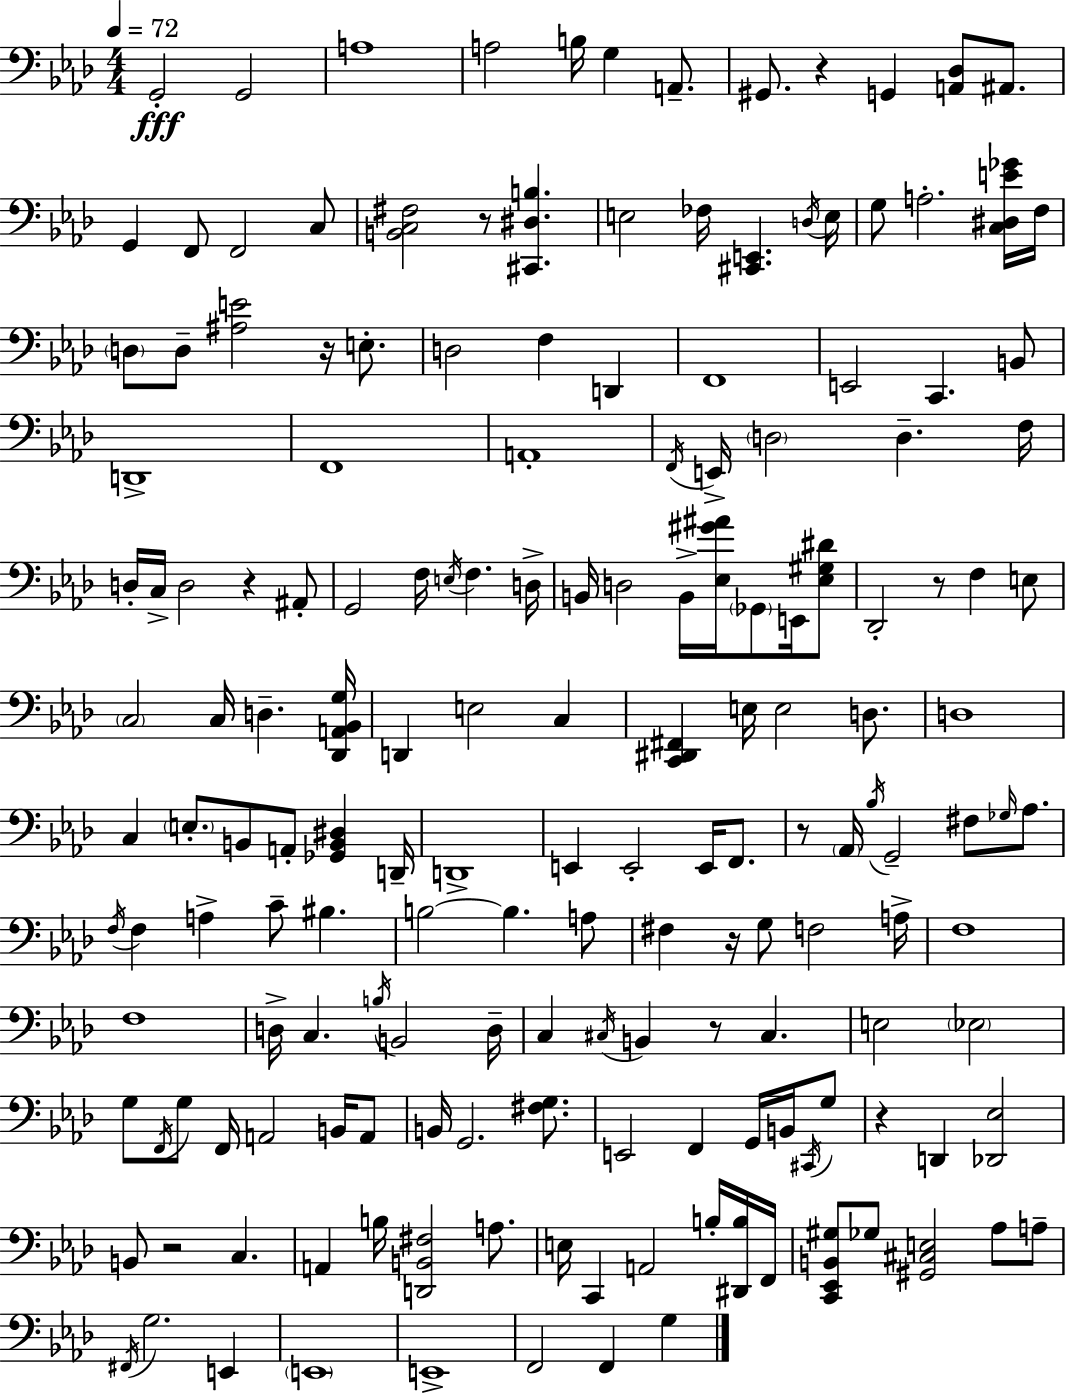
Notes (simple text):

G2/h G2/h A3/w A3/h B3/s G3/q A2/e. G#2/e. R/q G2/q [A2,Db3]/e A#2/e. G2/q F2/e F2/h C3/e [B2,C3,F#3]/h R/e [C#2,D#3,B3]/q. E3/h Fb3/s [C#2,E2]/q. {D3/s} E3/s G3/e A3/h. [C3,D#3,E4,Gb4]/s F3/s D3/e D3/e [A#3,E4]/h R/s E3/e. D3/h F3/q D2/q F2/w E2/h C2/q. B2/e D2/w F2/w A2/w {F2/s} E2/s D3/h D3/q. F3/s D3/s C3/s D3/h R/q A#2/e G2/h F3/s {E3/s} F3/q. D3/s B2/s D3/h B2/s [Eb3,G#4,A#4]/s Gb2/e E2/s [Eb3,G#3,D#4]/e Db2/h R/e F3/q E3/e C3/h C3/s D3/q. [Db2,A2,Bb2,G3]/s D2/q E3/h C3/q [C2,D#2,F#2]/q E3/s E3/h D3/e. D3/w C3/q E3/e. B2/e A2/e [Gb2,B2,D#3]/q D2/s D2/w E2/q E2/h E2/s F2/e. R/e Ab2/s {Bb3/s} G2/h F#3/e {Gb3/s} Ab3/e. {F3/s} F3/q A3/q C4/e B#3/q. B3/h B3/q. A3/e F#3/q R/s G3/e F3/h A3/s F3/w F3/w D3/s C3/q. {B3/s} B2/h D3/s C3/q {C#3/s} B2/q R/e C#3/q. E3/h Eb3/h G3/e {F2/s} G3/e F2/s A2/h B2/s A2/e B2/s G2/h. [F#3,G3]/e. E2/h F2/q G2/s B2/s {C#2/s} G3/e R/q D2/q [Db2,Eb3]/h B2/e R/h C3/q. A2/q B3/s [D2,B2,F#3]/h A3/e. E3/s C2/q A2/h B3/s [D#2,B3]/s F2/s [C2,Eb2,B2,G#3]/e Gb3/e [G#2,C#3,E3]/h Ab3/e A3/e {F#2/s} G3/h. E2/q E2/w E2/w F2/h F2/q G3/q